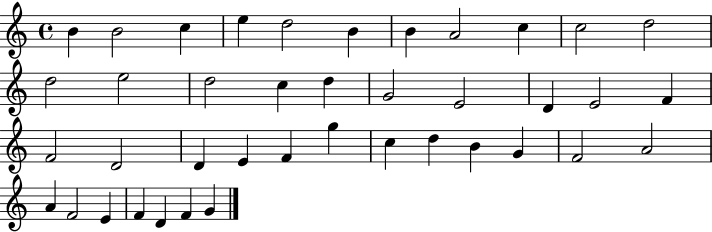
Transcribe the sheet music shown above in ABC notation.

X:1
T:
M:C
L:1/8
K:C
B2 B4 c2 | e2 d4 B2 | B2 A4 c2 | c4 d4 |
d4 e4 | d4 c2 d2 | G4 E4 | D2 E4 F2 |
F4 D4 | D2 E2 F2 g2 | c2 d2 B2 G2 | F4 A4 |
A2 F4 E2 | F2 D2 F2 G2 |]